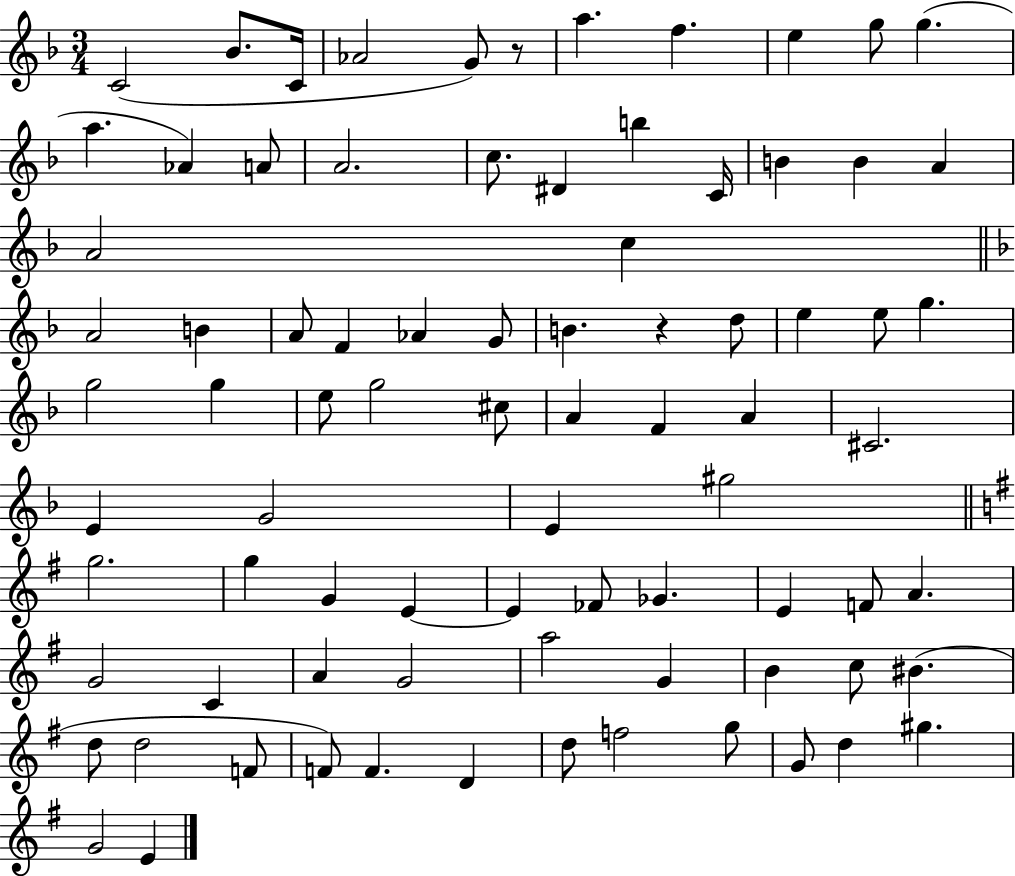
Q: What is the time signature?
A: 3/4